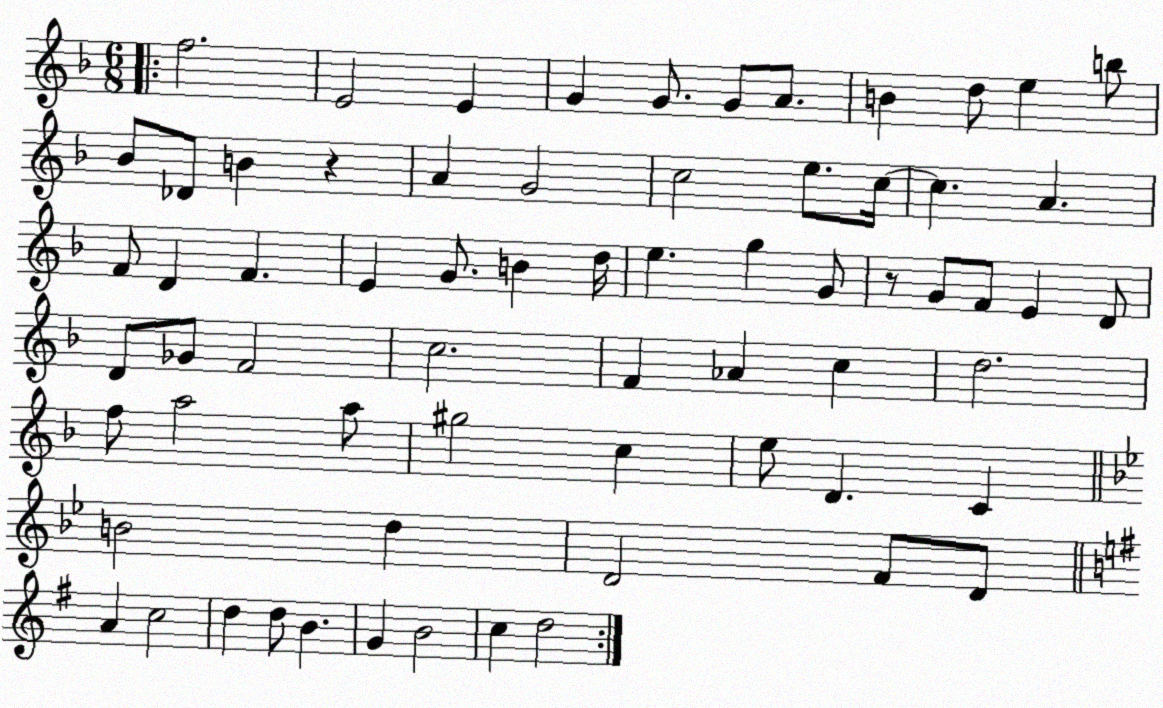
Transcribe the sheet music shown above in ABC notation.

X:1
T:
M:6/8
L:1/8
K:F
|: f6 | E4 E2 | G2 G3/2 G A3/2 | =B2 d e2 =b |
B _D =B2 z2 | A2 G4 | c4 e3/2 c/2- | c3 A3 |
F D2 F3 | E2 G3/2 =B2 d/2 | e3 g2 G | z G F E2 D |
D _G F4 | c6 | F2 _A2 c2 | d6 |
f a4 a | ^g4 c2 | e D3 C2 ||
K:Bb
=B4 d2 | D4 F D ||
K:Em
A2 c4 | d2 d B3 | G2 B4 | c2 d4 :|